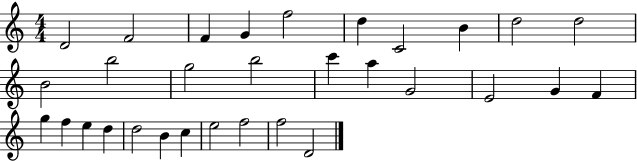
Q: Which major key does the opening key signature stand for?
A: C major